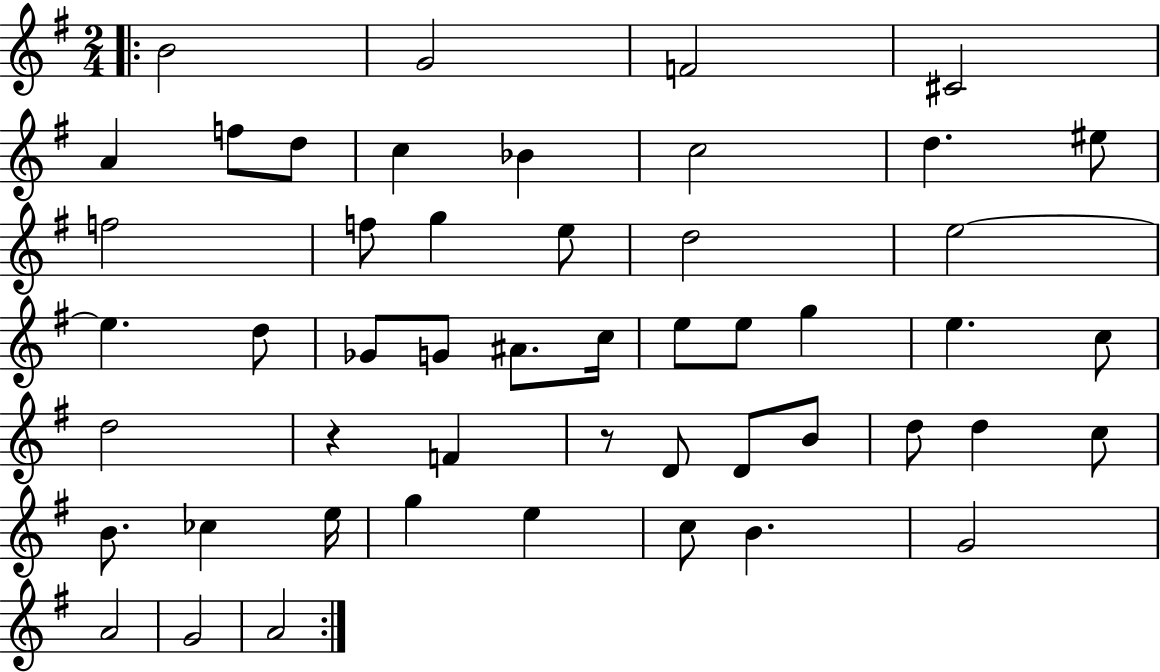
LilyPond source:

{
  \clef treble
  \numericTimeSignature
  \time 2/4
  \key g \major
  \repeat volta 2 { \bar ".|:" b'2 | g'2 | f'2 | cis'2 | \break a'4 f''8 d''8 | c''4 bes'4 | c''2 | d''4. eis''8 | \break f''2 | f''8 g''4 e''8 | d''2 | e''2~ | \break e''4. d''8 | ges'8 g'8 ais'8. c''16 | e''8 e''8 g''4 | e''4. c''8 | \break d''2 | r4 f'4 | r8 d'8 d'8 b'8 | d''8 d''4 c''8 | \break b'8. ces''4 e''16 | g''4 e''4 | c''8 b'4. | g'2 | \break a'2 | g'2 | a'2 | }
}